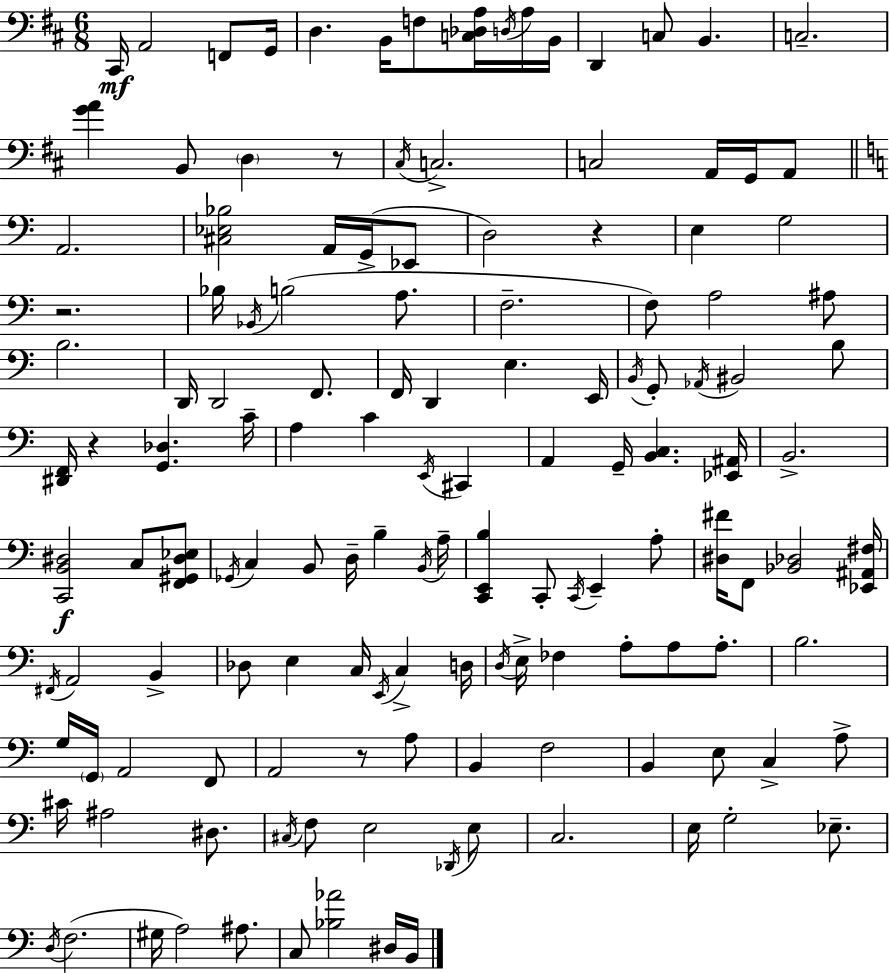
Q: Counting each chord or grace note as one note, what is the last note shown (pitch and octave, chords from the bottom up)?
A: B2